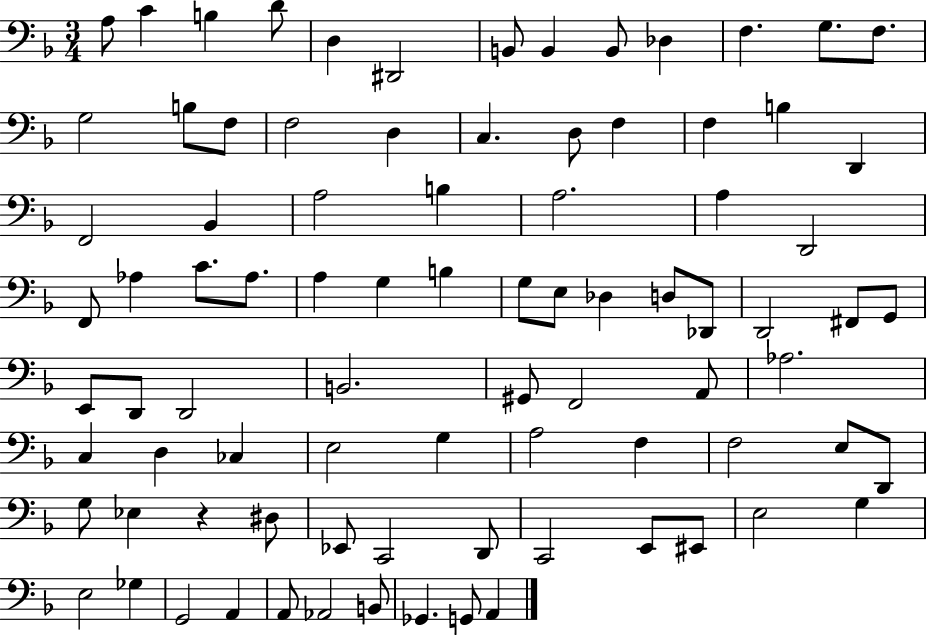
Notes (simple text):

A3/e C4/q B3/q D4/e D3/q D#2/h B2/e B2/q B2/e Db3/q F3/q. G3/e. F3/e. G3/h B3/e F3/e F3/h D3/q C3/q. D3/e F3/q F3/q B3/q D2/q F2/h Bb2/q A3/h B3/q A3/h. A3/q D2/h F2/e Ab3/q C4/e. Ab3/e. A3/q G3/q B3/q G3/e E3/e Db3/q D3/e Db2/e D2/h F#2/e G2/e E2/e D2/e D2/h B2/h. G#2/e F2/h A2/e Ab3/h. C3/q D3/q Cb3/q E3/h G3/q A3/h F3/q F3/h E3/e D2/e G3/e Eb3/q R/q D#3/e Eb2/e C2/h D2/e C2/h E2/e E#2/e E3/h G3/q E3/h Gb3/q G2/h A2/q A2/e Ab2/h B2/e Gb2/q. G2/e A2/q